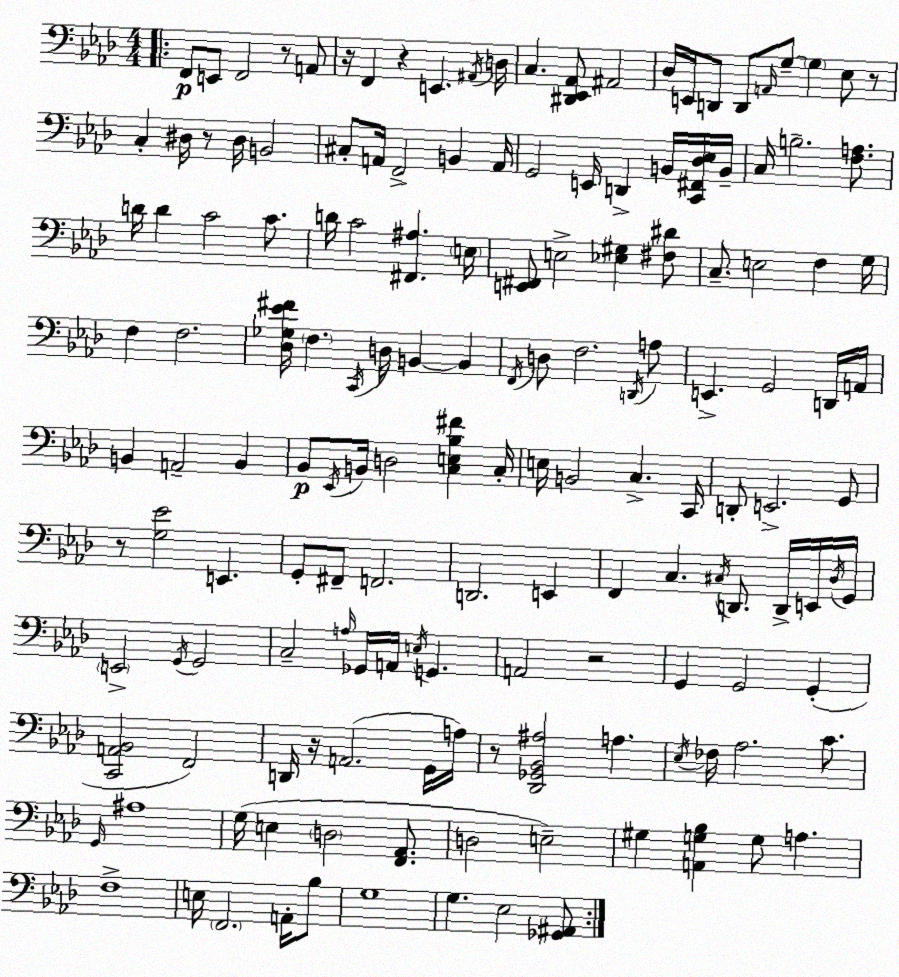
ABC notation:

X:1
T:
M:4/4
L:1/8
K:Fm clef=bass
|: !p!F,, =E,, F,,4 z =A,, | z/2 F,,2 z2 =E,,3 {/^A,,/2} =D,/2 | C,3 [^D,,E,,A,,] ^A,,4 | D,/2 =E,,/2 =D,, =D,, {=A,,/2} !tenuto!G,- G,2 _E, z |
.C,2 ^D,/2 z ^D,/2 =B,,4 | .^C, =A,,/2 !accent!F,,4 =B,,2 =A,,/2 | G,,4 =E,,/2 !accent!=D,,2 =B,,/2 [C,,^F,,_D,_E,]/2 !tenuto!=B,,/2 | C,/2 !tenuto!=B,6 [F,=A,]3/2 |
=D/2 =D2 C4 C3/2 | =D/2 C4 [^F,,^A,]3 =E,/2 | [=E,,^F,,] !accent!=E,4 [_E,^G,]2 [^F,^D] | !tenuto!C,3/2 =E,4 F,2 G,/2 |
F,2 F,6 | [D,_G,E^F]/2 =F,3 {/C,,/2} =D,/2 =B,,2- =B,,2 | {/F,,/2} =D, F,6 {/=D,,/2} =A, | !accent!=E,,3 G,,4 =D,,/2 =A,,/2 |
=B,,2 !tenuto!=A,,4 =B,,2 | !p!B,, {/E,,/2} =B,,/2 =D,4 [C,=E,_B,^F]2 .C,/2 | =E,/2 =B,,4 !accent!C,3 C,,/2 | .=D,, !accent!=E,,6 G,, |
z [G,E]4 =E,,3 | .G,, !tenuto!^F,, =F,,6 | =D,,6 =E,,2 | F,,2 C,3 {/^C,/2} =D,,3/2 !accent!=D,,/2 =E,,/2 {/_D,/2} G,,/2 |
!accent!=E,,4 {/G,,/2} G,,4 | !tenuto!C,4 {=A,/2} _G,,/2 =A,,/2 {/=E,/2} =G,,3 | =A,,4 z4 | G,,2 G,,4 (.G,,2 |
[C,,=A,,B,,]4 F,,4) | =D,,/2 z/2 (=A,,6 G,,/2 =A,/2) | z [D,,_G,,B,,^A,]4 =A,3 | {/E,/2} _F,/2 A,6 C3/2 |
{G,,/2} ^A,8 | (G,/2 =E,2 =D,4 [F,,A,,]3/2 | =D,4 !tenuto!=E,4) | ^G,2 [=A,,=G,B,]2 =G, =A,3 |
!accent!F,8 | =E,/2 F,,6 .=A,,/2 B, | G,8 | G,3 E,4 [_G,,^A,,] :|